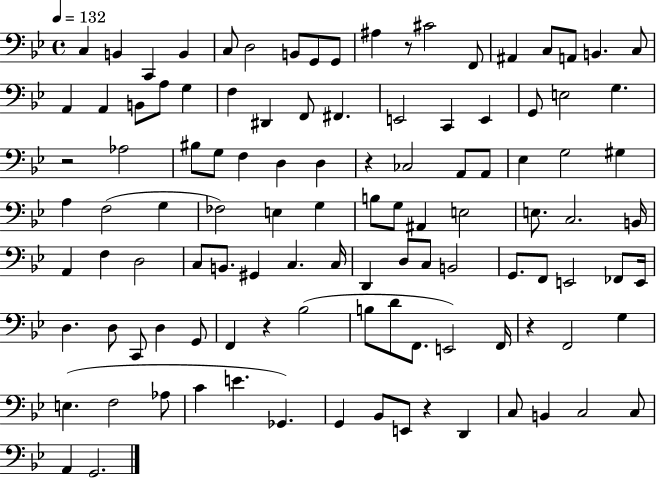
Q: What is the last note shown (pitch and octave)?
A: G2